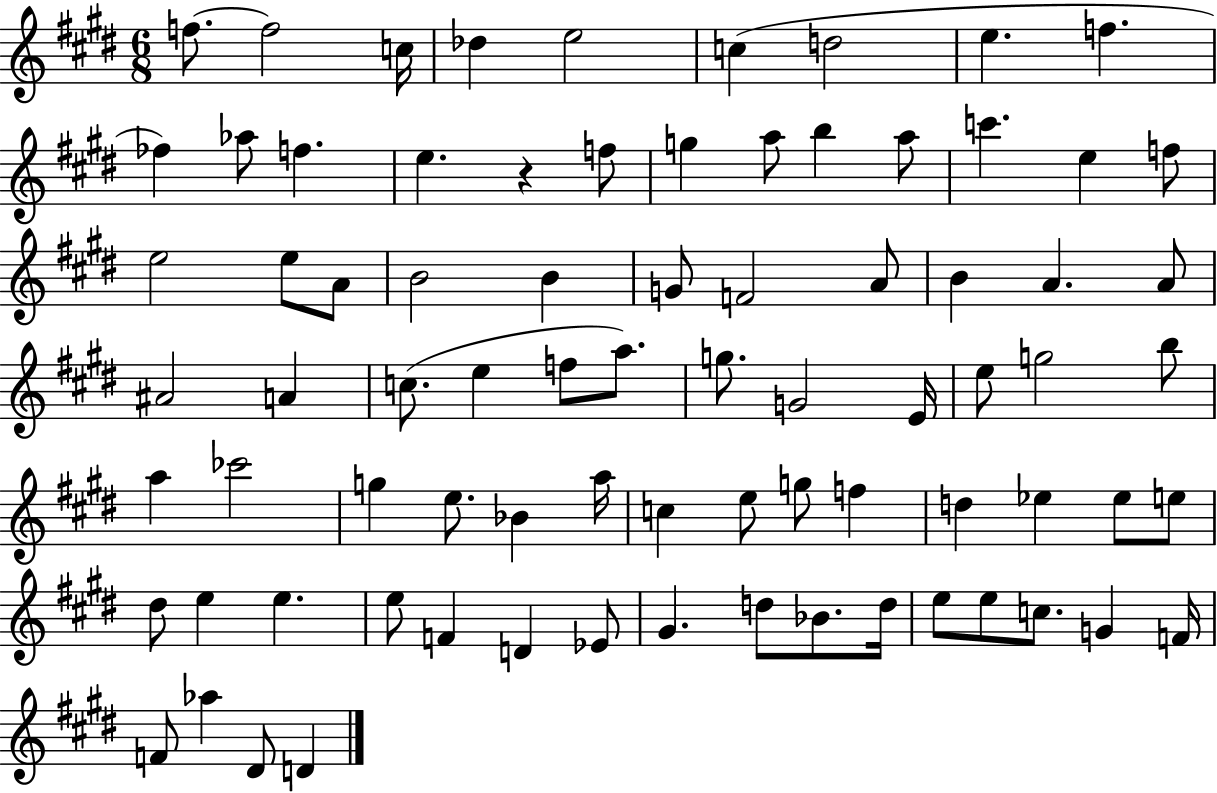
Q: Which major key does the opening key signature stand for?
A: E major